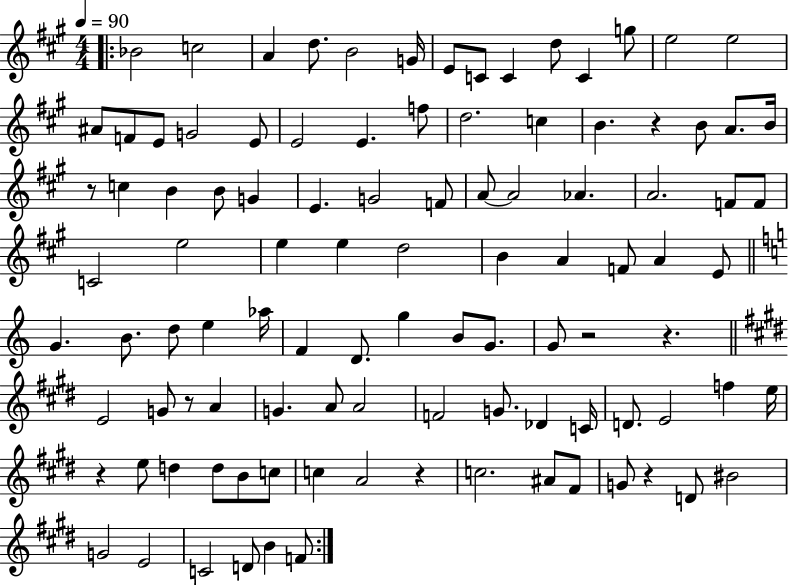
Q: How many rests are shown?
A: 8